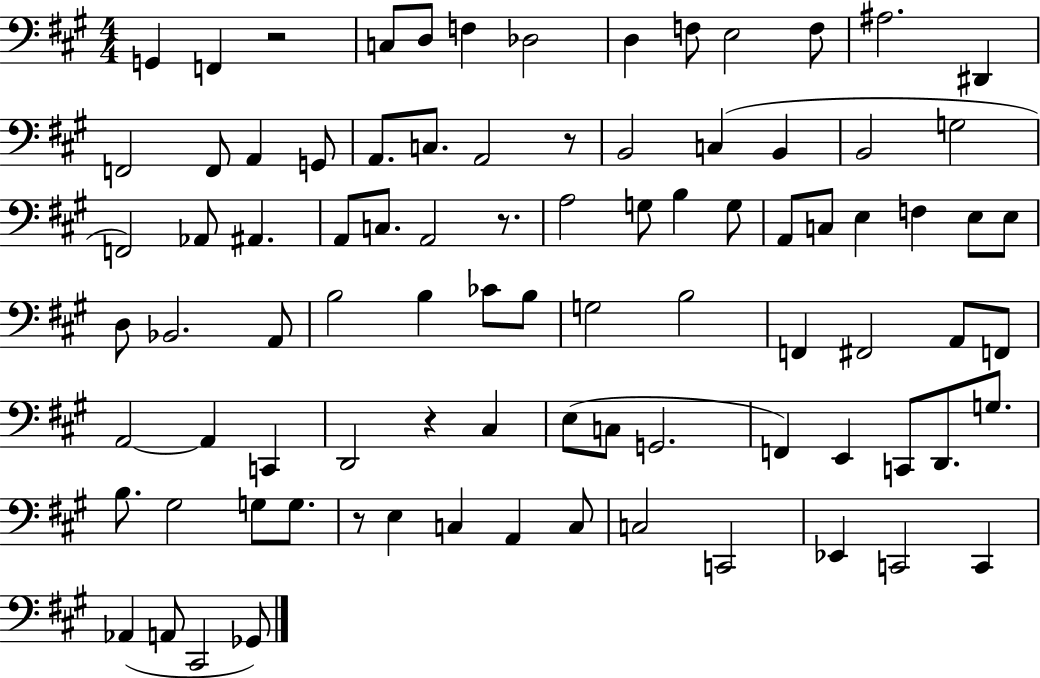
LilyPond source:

{
  \clef bass
  \numericTimeSignature
  \time 4/4
  \key a \major
  g,4 f,4 r2 | c8 d8 f4 des2 | d4 f8 e2 f8 | ais2. dis,4 | \break f,2 f,8 a,4 g,8 | a,8. c8. a,2 r8 | b,2 c4( b,4 | b,2 g2 | \break f,2) aes,8 ais,4. | a,8 c8. a,2 r8. | a2 g8 b4 g8 | a,8 c8 e4 f4 e8 e8 | \break d8 bes,2. a,8 | b2 b4 ces'8 b8 | g2 b2 | f,4 fis,2 a,8 f,8 | \break a,2~ a,4 c,4 | d,2 r4 cis4 | e8( c8 g,2. | f,4) e,4 c,8 d,8. g8. | \break b8. gis2 g8 g8. | r8 e4 c4 a,4 c8 | c2 c,2 | ees,4 c,2 c,4 | \break aes,4( a,8 cis,2 ges,8) | \bar "|."
}